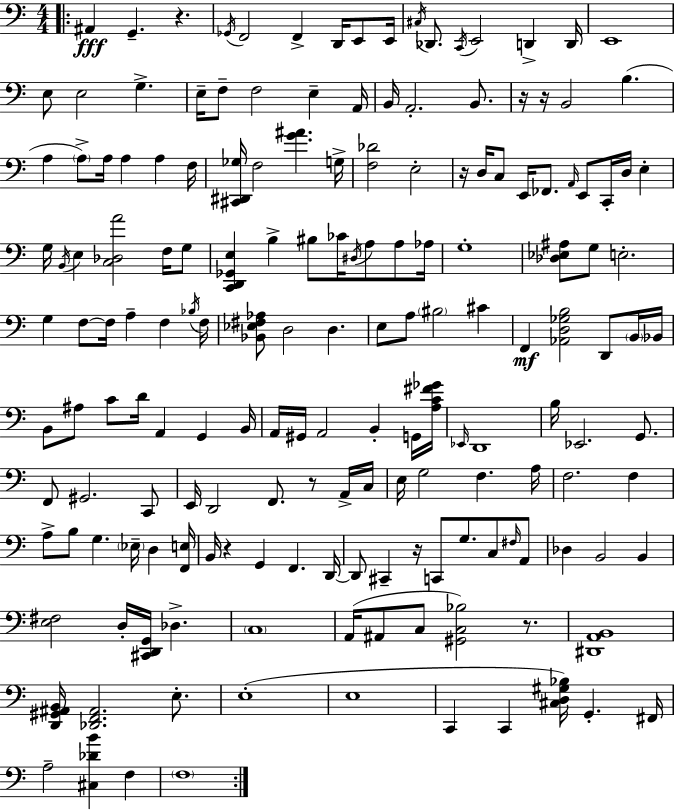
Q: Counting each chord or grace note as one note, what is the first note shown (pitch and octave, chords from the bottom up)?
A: A#2